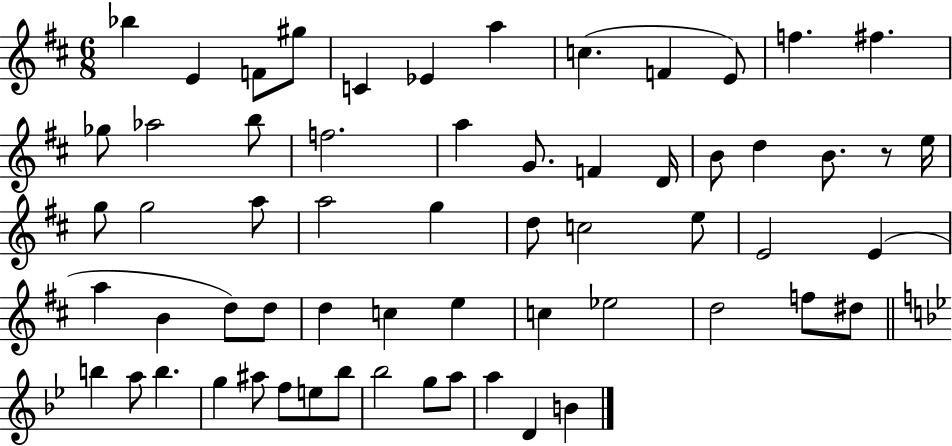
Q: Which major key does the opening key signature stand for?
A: D major